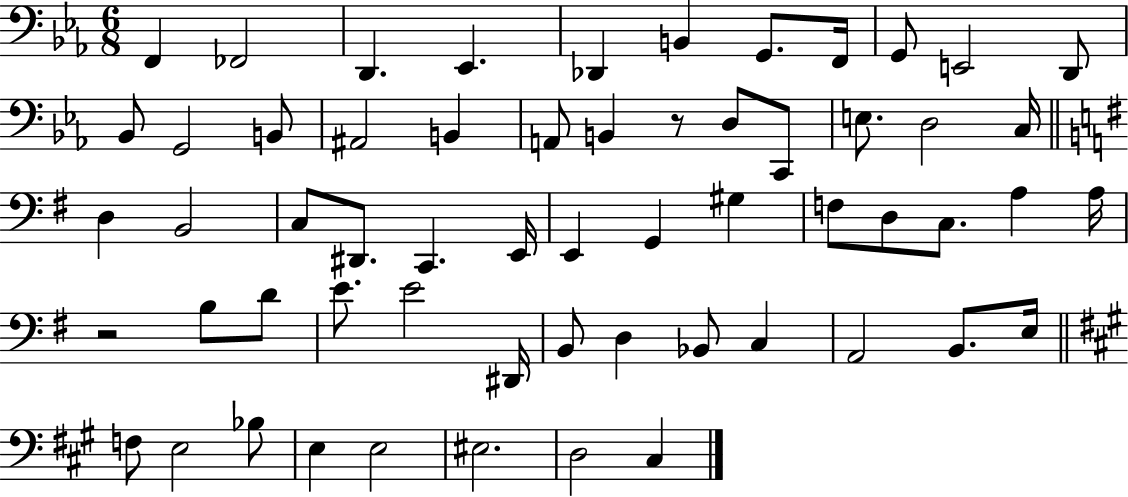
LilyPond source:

{
  \clef bass
  \numericTimeSignature
  \time 6/8
  \key ees \major
  f,4 fes,2 | d,4. ees,4. | des,4 b,4 g,8. f,16 | g,8 e,2 d,8 | \break bes,8 g,2 b,8 | ais,2 b,4 | a,8 b,4 r8 d8 c,8 | e8. d2 c16 | \break \bar "||" \break \key e \minor d4 b,2 | c8 dis,8. c,4. e,16 | e,4 g,4 gis4 | f8 d8 c8. a4 a16 | \break r2 b8 d'8 | e'8. e'2 dis,16 | b,8 d4 bes,8 c4 | a,2 b,8. e16 | \break \bar "||" \break \key a \major f8 e2 bes8 | e4 e2 | eis2. | d2 cis4 | \break \bar "|."
}